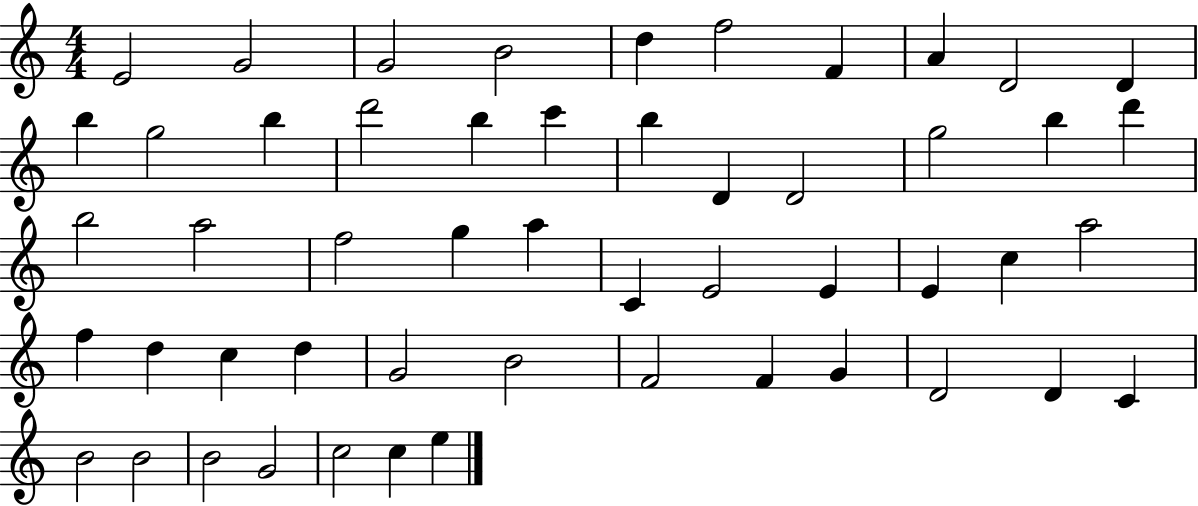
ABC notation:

X:1
T:
M:4/4
L:1/8
K:C
E4 G4 | G4 B4 | d2 f4 F2 | A2 D4 D2 |
b2 g4 b2 | d'4 b2 c'2 | b2 D2 D4 | g4 b2 d'2 |
b4 a4 | f4 g2 a2 | C2 E4 E2 | E2 c2 a4 |
f2 d2 c2 d2 | G4 B4 | F4 F2 G2 | D4 D2 C2 |
B4 B4 | B4 G4 | c4 c2 e2 |]